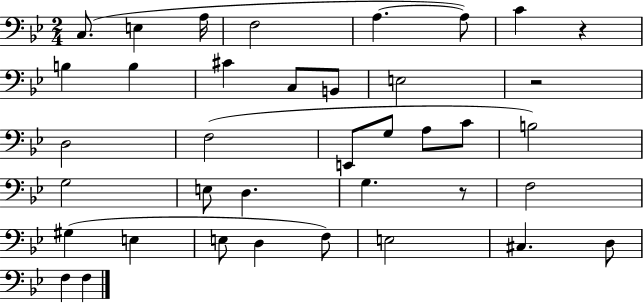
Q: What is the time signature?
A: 2/4